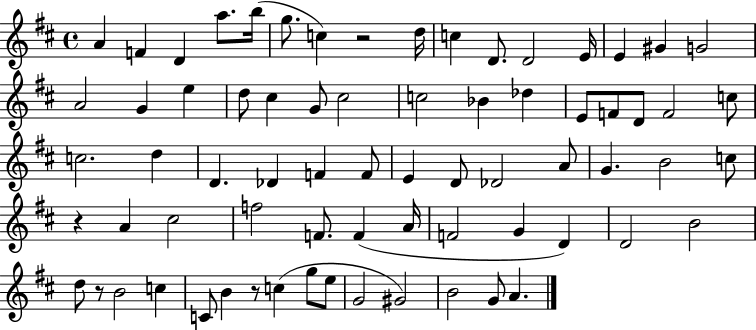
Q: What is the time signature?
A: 4/4